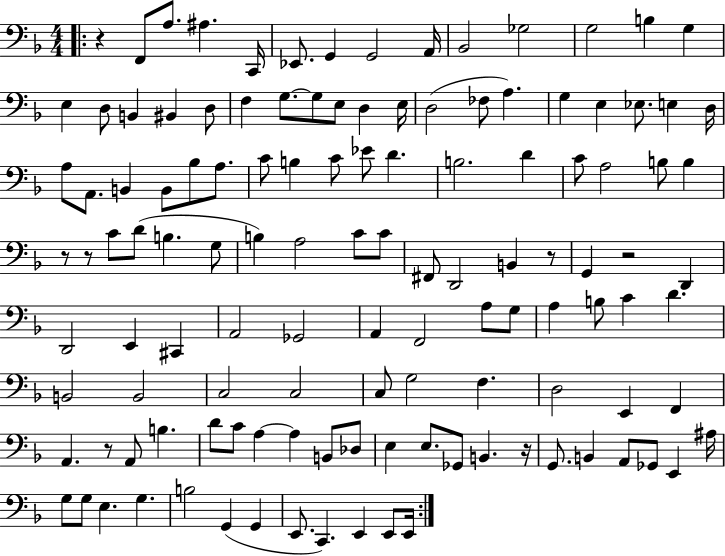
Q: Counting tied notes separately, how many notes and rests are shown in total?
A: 123